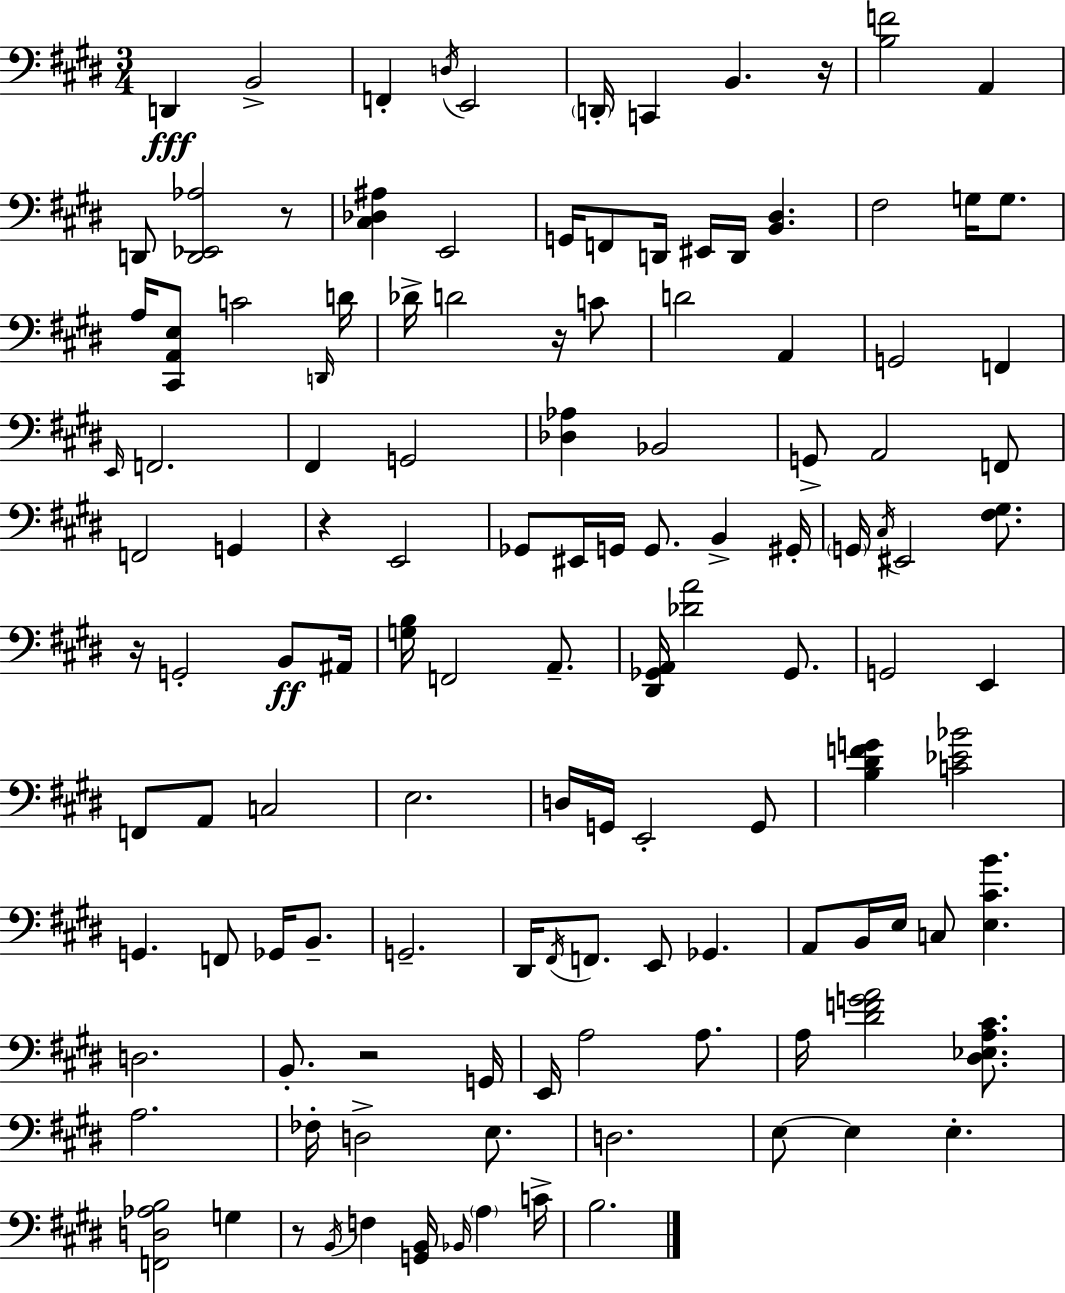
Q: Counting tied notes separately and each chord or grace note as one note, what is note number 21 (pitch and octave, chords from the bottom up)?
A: F#3